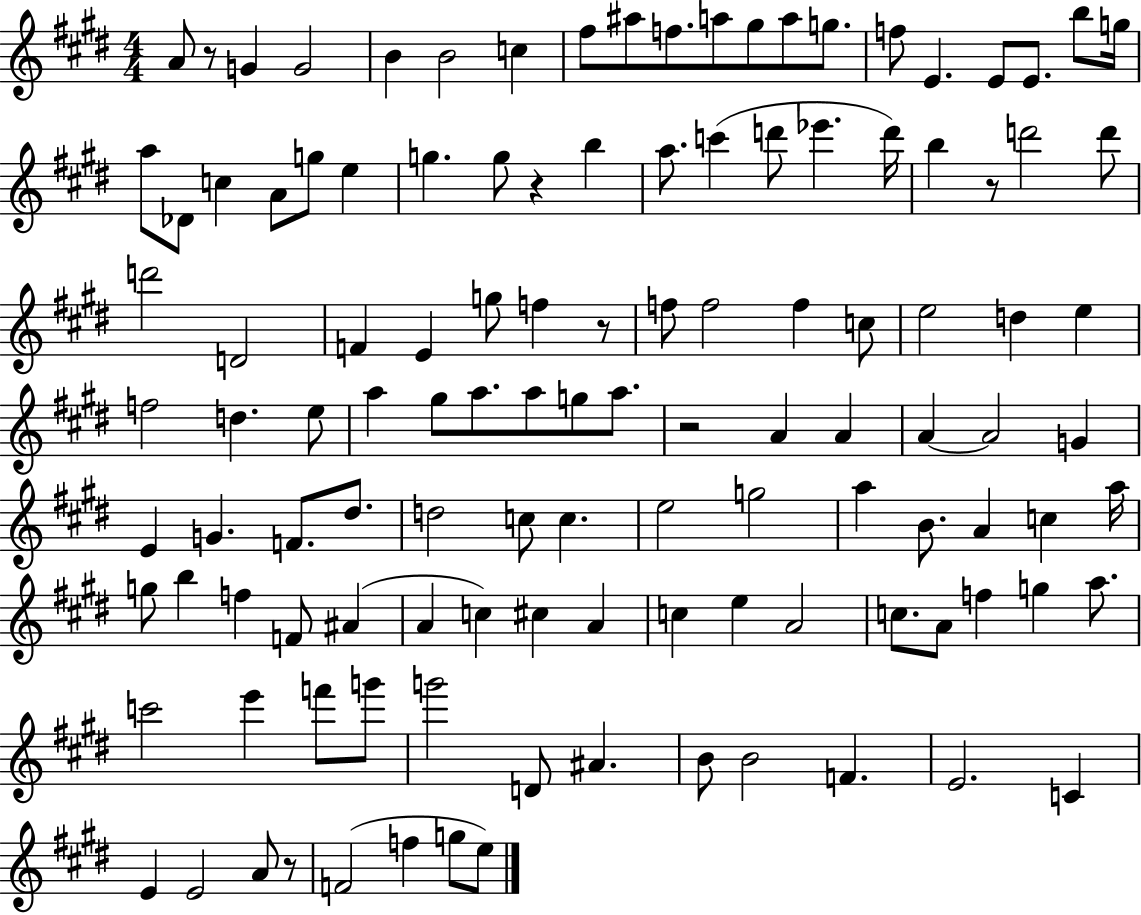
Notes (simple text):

A4/e R/e G4/q G4/h B4/q B4/h C5/q F#5/e A#5/e F5/e. A5/e G#5/e A5/e G5/e. F5/e E4/q. E4/e E4/e. B5/e G5/s A5/e Db4/e C5/q A4/e G5/e E5/q G5/q. G5/e R/q B5/q A5/e. C6/q D6/e Eb6/q. D6/s B5/q R/e D6/h D6/e D6/h D4/h F4/q E4/q G5/e F5/q R/e F5/e F5/h F5/q C5/e E5/h D5/q E5/q F5/h D5/q. E5/e A5/q G#5/e A5/e. A5/e G5/e A5/e. R/h A4/q A4/q A4/q A4/h G4/q E4/q G4/q. F4/e. D#5/e. D5/h C5/e C5/q. E5/h G5/h A5/q B4/e. A4/q C5/q A5/s G5/e B5/q F5/q F4/e A#4/q A4/q C5/q C#5/q A4/q C5/q E5/q A4/h C5/e. A4/e F5/q G5/q A5/e. C6/h E6/q F6/e G6/e G6/h D4/e A#4/q. B4/e B4/h F4/q. E4/h. C4/q E4/q E4/h A4/e R/e F4/h F5/q G5/e E5/e